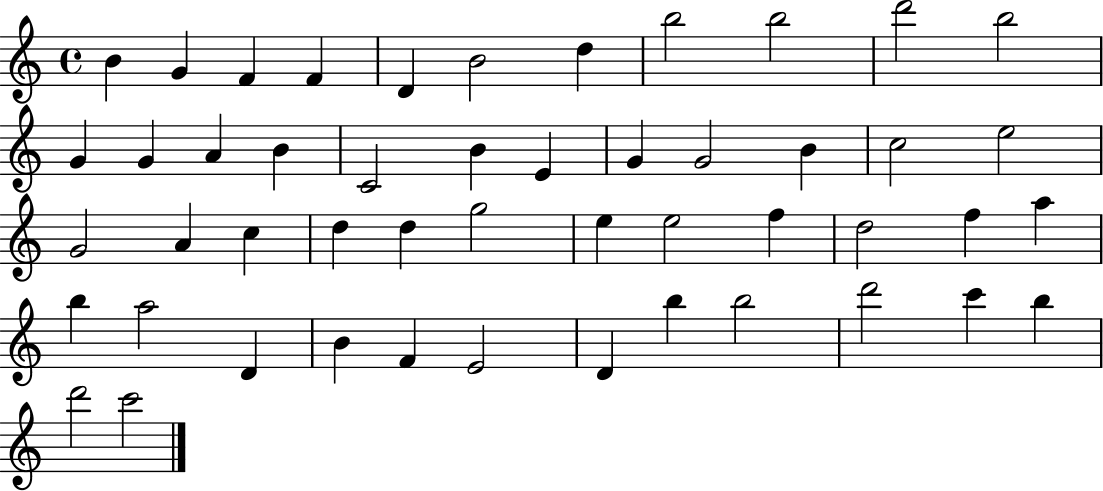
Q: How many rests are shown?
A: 0